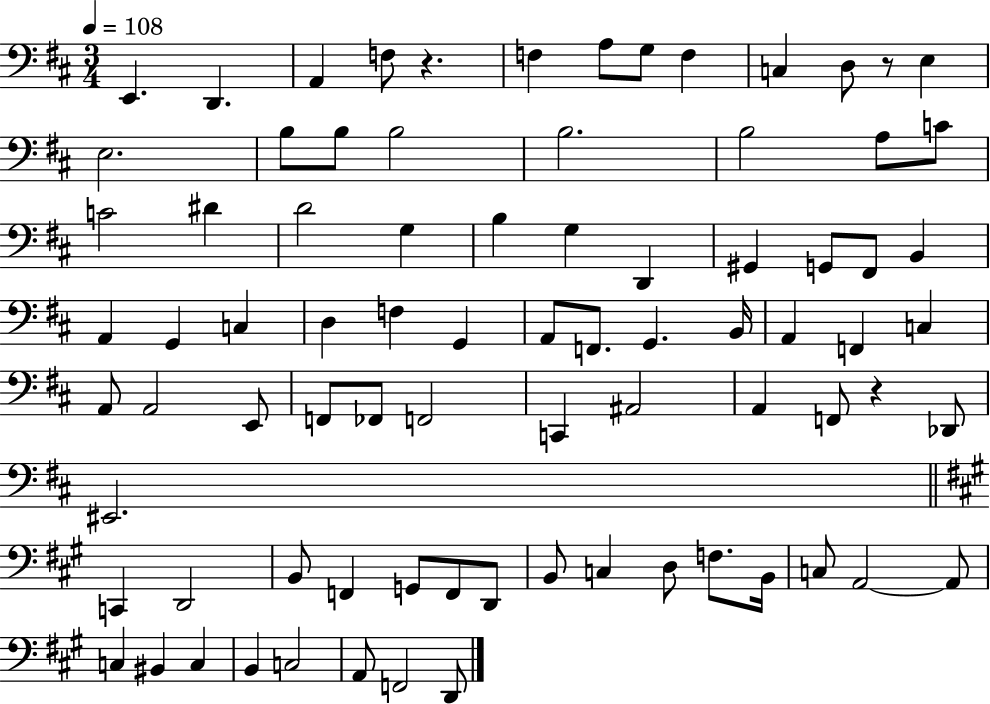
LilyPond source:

{
  \clef bass
  \numericTimeSignature
  \time 3/4
  \key d \major
  \tempo 4 = 108
  e,4. d,4. | a,4 f8 r4. | f4 a8 g8 f4 | c4 d8 r8 e4 | \break e2. | b8 b8 b2 | b2. | b2 a8 c'8 | \break c'2 dis'4 | d'2 g4 | b4 g4 d,4 | gis,4 g,8 fis,8 b,4 | \break a,4 g,4 c4 | d4 f4 g,4 | a,8 f,8. g,4. b,16 | a,4 f,4 c4 | \break a,8 a,2 e,8 | f,8 fes,8 f,2 | c,4 ais,2 | a,4 f,8 r4 des,8 | \break eis,2. | \bar "||" \break \key a \major c,4 d,2 | b,8 f,4 g,8 f,8 d,8 | b,8 c4 d8 f8. b,16 | c8 a,2~ a,8 | \break c4 bis,4 c4 | b,4 c2 | a,8 f,2 d,8 | \bar "|."
}